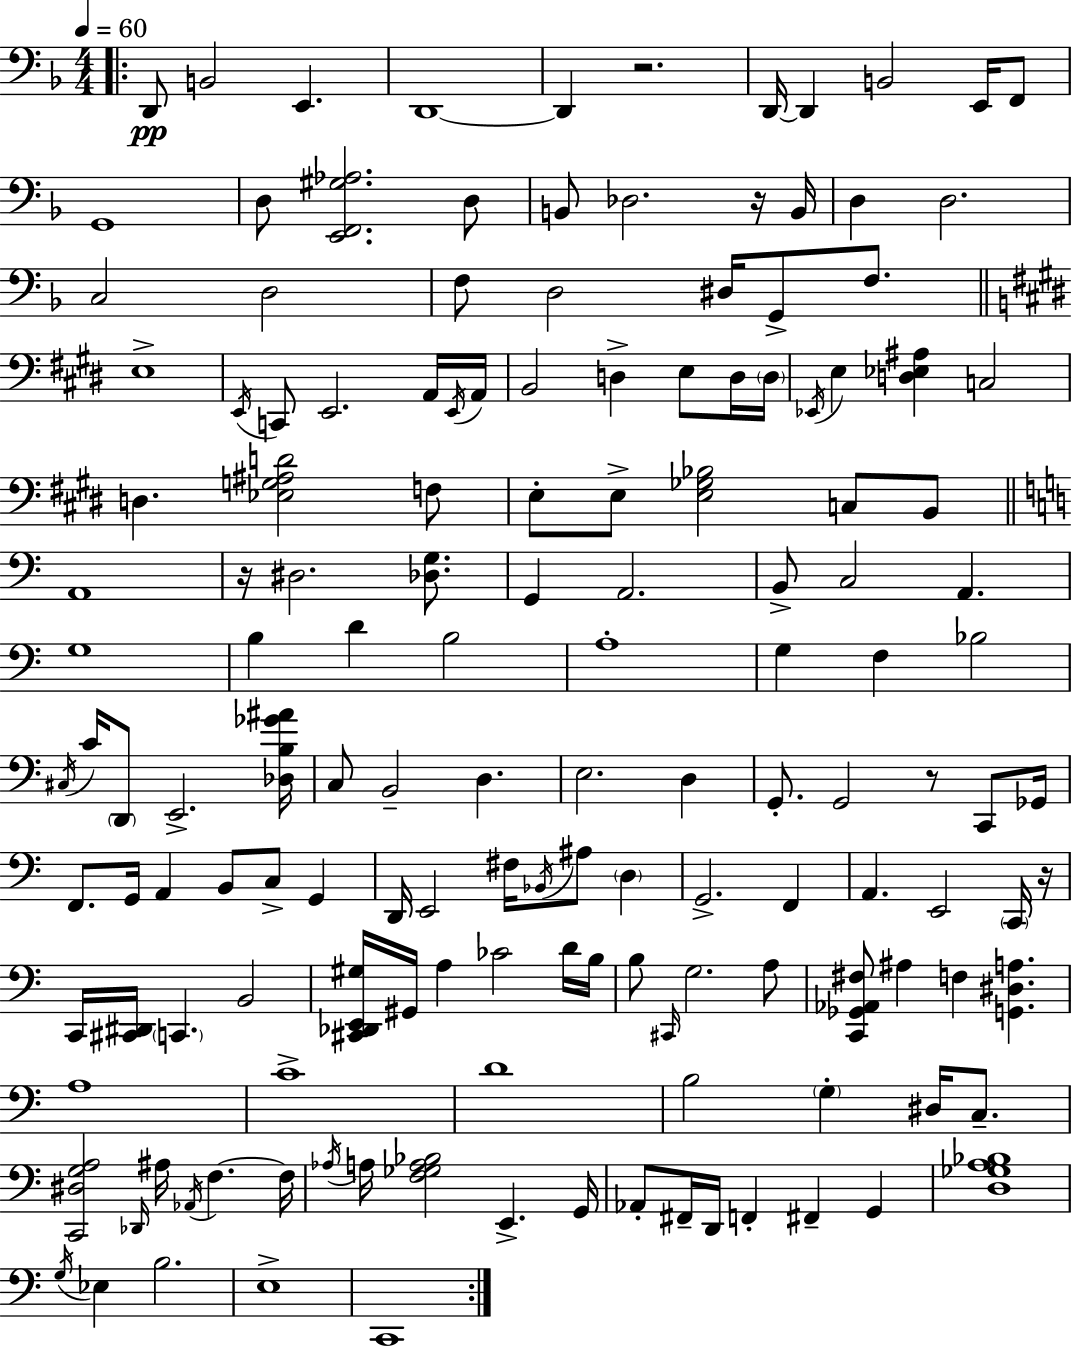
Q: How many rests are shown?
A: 5